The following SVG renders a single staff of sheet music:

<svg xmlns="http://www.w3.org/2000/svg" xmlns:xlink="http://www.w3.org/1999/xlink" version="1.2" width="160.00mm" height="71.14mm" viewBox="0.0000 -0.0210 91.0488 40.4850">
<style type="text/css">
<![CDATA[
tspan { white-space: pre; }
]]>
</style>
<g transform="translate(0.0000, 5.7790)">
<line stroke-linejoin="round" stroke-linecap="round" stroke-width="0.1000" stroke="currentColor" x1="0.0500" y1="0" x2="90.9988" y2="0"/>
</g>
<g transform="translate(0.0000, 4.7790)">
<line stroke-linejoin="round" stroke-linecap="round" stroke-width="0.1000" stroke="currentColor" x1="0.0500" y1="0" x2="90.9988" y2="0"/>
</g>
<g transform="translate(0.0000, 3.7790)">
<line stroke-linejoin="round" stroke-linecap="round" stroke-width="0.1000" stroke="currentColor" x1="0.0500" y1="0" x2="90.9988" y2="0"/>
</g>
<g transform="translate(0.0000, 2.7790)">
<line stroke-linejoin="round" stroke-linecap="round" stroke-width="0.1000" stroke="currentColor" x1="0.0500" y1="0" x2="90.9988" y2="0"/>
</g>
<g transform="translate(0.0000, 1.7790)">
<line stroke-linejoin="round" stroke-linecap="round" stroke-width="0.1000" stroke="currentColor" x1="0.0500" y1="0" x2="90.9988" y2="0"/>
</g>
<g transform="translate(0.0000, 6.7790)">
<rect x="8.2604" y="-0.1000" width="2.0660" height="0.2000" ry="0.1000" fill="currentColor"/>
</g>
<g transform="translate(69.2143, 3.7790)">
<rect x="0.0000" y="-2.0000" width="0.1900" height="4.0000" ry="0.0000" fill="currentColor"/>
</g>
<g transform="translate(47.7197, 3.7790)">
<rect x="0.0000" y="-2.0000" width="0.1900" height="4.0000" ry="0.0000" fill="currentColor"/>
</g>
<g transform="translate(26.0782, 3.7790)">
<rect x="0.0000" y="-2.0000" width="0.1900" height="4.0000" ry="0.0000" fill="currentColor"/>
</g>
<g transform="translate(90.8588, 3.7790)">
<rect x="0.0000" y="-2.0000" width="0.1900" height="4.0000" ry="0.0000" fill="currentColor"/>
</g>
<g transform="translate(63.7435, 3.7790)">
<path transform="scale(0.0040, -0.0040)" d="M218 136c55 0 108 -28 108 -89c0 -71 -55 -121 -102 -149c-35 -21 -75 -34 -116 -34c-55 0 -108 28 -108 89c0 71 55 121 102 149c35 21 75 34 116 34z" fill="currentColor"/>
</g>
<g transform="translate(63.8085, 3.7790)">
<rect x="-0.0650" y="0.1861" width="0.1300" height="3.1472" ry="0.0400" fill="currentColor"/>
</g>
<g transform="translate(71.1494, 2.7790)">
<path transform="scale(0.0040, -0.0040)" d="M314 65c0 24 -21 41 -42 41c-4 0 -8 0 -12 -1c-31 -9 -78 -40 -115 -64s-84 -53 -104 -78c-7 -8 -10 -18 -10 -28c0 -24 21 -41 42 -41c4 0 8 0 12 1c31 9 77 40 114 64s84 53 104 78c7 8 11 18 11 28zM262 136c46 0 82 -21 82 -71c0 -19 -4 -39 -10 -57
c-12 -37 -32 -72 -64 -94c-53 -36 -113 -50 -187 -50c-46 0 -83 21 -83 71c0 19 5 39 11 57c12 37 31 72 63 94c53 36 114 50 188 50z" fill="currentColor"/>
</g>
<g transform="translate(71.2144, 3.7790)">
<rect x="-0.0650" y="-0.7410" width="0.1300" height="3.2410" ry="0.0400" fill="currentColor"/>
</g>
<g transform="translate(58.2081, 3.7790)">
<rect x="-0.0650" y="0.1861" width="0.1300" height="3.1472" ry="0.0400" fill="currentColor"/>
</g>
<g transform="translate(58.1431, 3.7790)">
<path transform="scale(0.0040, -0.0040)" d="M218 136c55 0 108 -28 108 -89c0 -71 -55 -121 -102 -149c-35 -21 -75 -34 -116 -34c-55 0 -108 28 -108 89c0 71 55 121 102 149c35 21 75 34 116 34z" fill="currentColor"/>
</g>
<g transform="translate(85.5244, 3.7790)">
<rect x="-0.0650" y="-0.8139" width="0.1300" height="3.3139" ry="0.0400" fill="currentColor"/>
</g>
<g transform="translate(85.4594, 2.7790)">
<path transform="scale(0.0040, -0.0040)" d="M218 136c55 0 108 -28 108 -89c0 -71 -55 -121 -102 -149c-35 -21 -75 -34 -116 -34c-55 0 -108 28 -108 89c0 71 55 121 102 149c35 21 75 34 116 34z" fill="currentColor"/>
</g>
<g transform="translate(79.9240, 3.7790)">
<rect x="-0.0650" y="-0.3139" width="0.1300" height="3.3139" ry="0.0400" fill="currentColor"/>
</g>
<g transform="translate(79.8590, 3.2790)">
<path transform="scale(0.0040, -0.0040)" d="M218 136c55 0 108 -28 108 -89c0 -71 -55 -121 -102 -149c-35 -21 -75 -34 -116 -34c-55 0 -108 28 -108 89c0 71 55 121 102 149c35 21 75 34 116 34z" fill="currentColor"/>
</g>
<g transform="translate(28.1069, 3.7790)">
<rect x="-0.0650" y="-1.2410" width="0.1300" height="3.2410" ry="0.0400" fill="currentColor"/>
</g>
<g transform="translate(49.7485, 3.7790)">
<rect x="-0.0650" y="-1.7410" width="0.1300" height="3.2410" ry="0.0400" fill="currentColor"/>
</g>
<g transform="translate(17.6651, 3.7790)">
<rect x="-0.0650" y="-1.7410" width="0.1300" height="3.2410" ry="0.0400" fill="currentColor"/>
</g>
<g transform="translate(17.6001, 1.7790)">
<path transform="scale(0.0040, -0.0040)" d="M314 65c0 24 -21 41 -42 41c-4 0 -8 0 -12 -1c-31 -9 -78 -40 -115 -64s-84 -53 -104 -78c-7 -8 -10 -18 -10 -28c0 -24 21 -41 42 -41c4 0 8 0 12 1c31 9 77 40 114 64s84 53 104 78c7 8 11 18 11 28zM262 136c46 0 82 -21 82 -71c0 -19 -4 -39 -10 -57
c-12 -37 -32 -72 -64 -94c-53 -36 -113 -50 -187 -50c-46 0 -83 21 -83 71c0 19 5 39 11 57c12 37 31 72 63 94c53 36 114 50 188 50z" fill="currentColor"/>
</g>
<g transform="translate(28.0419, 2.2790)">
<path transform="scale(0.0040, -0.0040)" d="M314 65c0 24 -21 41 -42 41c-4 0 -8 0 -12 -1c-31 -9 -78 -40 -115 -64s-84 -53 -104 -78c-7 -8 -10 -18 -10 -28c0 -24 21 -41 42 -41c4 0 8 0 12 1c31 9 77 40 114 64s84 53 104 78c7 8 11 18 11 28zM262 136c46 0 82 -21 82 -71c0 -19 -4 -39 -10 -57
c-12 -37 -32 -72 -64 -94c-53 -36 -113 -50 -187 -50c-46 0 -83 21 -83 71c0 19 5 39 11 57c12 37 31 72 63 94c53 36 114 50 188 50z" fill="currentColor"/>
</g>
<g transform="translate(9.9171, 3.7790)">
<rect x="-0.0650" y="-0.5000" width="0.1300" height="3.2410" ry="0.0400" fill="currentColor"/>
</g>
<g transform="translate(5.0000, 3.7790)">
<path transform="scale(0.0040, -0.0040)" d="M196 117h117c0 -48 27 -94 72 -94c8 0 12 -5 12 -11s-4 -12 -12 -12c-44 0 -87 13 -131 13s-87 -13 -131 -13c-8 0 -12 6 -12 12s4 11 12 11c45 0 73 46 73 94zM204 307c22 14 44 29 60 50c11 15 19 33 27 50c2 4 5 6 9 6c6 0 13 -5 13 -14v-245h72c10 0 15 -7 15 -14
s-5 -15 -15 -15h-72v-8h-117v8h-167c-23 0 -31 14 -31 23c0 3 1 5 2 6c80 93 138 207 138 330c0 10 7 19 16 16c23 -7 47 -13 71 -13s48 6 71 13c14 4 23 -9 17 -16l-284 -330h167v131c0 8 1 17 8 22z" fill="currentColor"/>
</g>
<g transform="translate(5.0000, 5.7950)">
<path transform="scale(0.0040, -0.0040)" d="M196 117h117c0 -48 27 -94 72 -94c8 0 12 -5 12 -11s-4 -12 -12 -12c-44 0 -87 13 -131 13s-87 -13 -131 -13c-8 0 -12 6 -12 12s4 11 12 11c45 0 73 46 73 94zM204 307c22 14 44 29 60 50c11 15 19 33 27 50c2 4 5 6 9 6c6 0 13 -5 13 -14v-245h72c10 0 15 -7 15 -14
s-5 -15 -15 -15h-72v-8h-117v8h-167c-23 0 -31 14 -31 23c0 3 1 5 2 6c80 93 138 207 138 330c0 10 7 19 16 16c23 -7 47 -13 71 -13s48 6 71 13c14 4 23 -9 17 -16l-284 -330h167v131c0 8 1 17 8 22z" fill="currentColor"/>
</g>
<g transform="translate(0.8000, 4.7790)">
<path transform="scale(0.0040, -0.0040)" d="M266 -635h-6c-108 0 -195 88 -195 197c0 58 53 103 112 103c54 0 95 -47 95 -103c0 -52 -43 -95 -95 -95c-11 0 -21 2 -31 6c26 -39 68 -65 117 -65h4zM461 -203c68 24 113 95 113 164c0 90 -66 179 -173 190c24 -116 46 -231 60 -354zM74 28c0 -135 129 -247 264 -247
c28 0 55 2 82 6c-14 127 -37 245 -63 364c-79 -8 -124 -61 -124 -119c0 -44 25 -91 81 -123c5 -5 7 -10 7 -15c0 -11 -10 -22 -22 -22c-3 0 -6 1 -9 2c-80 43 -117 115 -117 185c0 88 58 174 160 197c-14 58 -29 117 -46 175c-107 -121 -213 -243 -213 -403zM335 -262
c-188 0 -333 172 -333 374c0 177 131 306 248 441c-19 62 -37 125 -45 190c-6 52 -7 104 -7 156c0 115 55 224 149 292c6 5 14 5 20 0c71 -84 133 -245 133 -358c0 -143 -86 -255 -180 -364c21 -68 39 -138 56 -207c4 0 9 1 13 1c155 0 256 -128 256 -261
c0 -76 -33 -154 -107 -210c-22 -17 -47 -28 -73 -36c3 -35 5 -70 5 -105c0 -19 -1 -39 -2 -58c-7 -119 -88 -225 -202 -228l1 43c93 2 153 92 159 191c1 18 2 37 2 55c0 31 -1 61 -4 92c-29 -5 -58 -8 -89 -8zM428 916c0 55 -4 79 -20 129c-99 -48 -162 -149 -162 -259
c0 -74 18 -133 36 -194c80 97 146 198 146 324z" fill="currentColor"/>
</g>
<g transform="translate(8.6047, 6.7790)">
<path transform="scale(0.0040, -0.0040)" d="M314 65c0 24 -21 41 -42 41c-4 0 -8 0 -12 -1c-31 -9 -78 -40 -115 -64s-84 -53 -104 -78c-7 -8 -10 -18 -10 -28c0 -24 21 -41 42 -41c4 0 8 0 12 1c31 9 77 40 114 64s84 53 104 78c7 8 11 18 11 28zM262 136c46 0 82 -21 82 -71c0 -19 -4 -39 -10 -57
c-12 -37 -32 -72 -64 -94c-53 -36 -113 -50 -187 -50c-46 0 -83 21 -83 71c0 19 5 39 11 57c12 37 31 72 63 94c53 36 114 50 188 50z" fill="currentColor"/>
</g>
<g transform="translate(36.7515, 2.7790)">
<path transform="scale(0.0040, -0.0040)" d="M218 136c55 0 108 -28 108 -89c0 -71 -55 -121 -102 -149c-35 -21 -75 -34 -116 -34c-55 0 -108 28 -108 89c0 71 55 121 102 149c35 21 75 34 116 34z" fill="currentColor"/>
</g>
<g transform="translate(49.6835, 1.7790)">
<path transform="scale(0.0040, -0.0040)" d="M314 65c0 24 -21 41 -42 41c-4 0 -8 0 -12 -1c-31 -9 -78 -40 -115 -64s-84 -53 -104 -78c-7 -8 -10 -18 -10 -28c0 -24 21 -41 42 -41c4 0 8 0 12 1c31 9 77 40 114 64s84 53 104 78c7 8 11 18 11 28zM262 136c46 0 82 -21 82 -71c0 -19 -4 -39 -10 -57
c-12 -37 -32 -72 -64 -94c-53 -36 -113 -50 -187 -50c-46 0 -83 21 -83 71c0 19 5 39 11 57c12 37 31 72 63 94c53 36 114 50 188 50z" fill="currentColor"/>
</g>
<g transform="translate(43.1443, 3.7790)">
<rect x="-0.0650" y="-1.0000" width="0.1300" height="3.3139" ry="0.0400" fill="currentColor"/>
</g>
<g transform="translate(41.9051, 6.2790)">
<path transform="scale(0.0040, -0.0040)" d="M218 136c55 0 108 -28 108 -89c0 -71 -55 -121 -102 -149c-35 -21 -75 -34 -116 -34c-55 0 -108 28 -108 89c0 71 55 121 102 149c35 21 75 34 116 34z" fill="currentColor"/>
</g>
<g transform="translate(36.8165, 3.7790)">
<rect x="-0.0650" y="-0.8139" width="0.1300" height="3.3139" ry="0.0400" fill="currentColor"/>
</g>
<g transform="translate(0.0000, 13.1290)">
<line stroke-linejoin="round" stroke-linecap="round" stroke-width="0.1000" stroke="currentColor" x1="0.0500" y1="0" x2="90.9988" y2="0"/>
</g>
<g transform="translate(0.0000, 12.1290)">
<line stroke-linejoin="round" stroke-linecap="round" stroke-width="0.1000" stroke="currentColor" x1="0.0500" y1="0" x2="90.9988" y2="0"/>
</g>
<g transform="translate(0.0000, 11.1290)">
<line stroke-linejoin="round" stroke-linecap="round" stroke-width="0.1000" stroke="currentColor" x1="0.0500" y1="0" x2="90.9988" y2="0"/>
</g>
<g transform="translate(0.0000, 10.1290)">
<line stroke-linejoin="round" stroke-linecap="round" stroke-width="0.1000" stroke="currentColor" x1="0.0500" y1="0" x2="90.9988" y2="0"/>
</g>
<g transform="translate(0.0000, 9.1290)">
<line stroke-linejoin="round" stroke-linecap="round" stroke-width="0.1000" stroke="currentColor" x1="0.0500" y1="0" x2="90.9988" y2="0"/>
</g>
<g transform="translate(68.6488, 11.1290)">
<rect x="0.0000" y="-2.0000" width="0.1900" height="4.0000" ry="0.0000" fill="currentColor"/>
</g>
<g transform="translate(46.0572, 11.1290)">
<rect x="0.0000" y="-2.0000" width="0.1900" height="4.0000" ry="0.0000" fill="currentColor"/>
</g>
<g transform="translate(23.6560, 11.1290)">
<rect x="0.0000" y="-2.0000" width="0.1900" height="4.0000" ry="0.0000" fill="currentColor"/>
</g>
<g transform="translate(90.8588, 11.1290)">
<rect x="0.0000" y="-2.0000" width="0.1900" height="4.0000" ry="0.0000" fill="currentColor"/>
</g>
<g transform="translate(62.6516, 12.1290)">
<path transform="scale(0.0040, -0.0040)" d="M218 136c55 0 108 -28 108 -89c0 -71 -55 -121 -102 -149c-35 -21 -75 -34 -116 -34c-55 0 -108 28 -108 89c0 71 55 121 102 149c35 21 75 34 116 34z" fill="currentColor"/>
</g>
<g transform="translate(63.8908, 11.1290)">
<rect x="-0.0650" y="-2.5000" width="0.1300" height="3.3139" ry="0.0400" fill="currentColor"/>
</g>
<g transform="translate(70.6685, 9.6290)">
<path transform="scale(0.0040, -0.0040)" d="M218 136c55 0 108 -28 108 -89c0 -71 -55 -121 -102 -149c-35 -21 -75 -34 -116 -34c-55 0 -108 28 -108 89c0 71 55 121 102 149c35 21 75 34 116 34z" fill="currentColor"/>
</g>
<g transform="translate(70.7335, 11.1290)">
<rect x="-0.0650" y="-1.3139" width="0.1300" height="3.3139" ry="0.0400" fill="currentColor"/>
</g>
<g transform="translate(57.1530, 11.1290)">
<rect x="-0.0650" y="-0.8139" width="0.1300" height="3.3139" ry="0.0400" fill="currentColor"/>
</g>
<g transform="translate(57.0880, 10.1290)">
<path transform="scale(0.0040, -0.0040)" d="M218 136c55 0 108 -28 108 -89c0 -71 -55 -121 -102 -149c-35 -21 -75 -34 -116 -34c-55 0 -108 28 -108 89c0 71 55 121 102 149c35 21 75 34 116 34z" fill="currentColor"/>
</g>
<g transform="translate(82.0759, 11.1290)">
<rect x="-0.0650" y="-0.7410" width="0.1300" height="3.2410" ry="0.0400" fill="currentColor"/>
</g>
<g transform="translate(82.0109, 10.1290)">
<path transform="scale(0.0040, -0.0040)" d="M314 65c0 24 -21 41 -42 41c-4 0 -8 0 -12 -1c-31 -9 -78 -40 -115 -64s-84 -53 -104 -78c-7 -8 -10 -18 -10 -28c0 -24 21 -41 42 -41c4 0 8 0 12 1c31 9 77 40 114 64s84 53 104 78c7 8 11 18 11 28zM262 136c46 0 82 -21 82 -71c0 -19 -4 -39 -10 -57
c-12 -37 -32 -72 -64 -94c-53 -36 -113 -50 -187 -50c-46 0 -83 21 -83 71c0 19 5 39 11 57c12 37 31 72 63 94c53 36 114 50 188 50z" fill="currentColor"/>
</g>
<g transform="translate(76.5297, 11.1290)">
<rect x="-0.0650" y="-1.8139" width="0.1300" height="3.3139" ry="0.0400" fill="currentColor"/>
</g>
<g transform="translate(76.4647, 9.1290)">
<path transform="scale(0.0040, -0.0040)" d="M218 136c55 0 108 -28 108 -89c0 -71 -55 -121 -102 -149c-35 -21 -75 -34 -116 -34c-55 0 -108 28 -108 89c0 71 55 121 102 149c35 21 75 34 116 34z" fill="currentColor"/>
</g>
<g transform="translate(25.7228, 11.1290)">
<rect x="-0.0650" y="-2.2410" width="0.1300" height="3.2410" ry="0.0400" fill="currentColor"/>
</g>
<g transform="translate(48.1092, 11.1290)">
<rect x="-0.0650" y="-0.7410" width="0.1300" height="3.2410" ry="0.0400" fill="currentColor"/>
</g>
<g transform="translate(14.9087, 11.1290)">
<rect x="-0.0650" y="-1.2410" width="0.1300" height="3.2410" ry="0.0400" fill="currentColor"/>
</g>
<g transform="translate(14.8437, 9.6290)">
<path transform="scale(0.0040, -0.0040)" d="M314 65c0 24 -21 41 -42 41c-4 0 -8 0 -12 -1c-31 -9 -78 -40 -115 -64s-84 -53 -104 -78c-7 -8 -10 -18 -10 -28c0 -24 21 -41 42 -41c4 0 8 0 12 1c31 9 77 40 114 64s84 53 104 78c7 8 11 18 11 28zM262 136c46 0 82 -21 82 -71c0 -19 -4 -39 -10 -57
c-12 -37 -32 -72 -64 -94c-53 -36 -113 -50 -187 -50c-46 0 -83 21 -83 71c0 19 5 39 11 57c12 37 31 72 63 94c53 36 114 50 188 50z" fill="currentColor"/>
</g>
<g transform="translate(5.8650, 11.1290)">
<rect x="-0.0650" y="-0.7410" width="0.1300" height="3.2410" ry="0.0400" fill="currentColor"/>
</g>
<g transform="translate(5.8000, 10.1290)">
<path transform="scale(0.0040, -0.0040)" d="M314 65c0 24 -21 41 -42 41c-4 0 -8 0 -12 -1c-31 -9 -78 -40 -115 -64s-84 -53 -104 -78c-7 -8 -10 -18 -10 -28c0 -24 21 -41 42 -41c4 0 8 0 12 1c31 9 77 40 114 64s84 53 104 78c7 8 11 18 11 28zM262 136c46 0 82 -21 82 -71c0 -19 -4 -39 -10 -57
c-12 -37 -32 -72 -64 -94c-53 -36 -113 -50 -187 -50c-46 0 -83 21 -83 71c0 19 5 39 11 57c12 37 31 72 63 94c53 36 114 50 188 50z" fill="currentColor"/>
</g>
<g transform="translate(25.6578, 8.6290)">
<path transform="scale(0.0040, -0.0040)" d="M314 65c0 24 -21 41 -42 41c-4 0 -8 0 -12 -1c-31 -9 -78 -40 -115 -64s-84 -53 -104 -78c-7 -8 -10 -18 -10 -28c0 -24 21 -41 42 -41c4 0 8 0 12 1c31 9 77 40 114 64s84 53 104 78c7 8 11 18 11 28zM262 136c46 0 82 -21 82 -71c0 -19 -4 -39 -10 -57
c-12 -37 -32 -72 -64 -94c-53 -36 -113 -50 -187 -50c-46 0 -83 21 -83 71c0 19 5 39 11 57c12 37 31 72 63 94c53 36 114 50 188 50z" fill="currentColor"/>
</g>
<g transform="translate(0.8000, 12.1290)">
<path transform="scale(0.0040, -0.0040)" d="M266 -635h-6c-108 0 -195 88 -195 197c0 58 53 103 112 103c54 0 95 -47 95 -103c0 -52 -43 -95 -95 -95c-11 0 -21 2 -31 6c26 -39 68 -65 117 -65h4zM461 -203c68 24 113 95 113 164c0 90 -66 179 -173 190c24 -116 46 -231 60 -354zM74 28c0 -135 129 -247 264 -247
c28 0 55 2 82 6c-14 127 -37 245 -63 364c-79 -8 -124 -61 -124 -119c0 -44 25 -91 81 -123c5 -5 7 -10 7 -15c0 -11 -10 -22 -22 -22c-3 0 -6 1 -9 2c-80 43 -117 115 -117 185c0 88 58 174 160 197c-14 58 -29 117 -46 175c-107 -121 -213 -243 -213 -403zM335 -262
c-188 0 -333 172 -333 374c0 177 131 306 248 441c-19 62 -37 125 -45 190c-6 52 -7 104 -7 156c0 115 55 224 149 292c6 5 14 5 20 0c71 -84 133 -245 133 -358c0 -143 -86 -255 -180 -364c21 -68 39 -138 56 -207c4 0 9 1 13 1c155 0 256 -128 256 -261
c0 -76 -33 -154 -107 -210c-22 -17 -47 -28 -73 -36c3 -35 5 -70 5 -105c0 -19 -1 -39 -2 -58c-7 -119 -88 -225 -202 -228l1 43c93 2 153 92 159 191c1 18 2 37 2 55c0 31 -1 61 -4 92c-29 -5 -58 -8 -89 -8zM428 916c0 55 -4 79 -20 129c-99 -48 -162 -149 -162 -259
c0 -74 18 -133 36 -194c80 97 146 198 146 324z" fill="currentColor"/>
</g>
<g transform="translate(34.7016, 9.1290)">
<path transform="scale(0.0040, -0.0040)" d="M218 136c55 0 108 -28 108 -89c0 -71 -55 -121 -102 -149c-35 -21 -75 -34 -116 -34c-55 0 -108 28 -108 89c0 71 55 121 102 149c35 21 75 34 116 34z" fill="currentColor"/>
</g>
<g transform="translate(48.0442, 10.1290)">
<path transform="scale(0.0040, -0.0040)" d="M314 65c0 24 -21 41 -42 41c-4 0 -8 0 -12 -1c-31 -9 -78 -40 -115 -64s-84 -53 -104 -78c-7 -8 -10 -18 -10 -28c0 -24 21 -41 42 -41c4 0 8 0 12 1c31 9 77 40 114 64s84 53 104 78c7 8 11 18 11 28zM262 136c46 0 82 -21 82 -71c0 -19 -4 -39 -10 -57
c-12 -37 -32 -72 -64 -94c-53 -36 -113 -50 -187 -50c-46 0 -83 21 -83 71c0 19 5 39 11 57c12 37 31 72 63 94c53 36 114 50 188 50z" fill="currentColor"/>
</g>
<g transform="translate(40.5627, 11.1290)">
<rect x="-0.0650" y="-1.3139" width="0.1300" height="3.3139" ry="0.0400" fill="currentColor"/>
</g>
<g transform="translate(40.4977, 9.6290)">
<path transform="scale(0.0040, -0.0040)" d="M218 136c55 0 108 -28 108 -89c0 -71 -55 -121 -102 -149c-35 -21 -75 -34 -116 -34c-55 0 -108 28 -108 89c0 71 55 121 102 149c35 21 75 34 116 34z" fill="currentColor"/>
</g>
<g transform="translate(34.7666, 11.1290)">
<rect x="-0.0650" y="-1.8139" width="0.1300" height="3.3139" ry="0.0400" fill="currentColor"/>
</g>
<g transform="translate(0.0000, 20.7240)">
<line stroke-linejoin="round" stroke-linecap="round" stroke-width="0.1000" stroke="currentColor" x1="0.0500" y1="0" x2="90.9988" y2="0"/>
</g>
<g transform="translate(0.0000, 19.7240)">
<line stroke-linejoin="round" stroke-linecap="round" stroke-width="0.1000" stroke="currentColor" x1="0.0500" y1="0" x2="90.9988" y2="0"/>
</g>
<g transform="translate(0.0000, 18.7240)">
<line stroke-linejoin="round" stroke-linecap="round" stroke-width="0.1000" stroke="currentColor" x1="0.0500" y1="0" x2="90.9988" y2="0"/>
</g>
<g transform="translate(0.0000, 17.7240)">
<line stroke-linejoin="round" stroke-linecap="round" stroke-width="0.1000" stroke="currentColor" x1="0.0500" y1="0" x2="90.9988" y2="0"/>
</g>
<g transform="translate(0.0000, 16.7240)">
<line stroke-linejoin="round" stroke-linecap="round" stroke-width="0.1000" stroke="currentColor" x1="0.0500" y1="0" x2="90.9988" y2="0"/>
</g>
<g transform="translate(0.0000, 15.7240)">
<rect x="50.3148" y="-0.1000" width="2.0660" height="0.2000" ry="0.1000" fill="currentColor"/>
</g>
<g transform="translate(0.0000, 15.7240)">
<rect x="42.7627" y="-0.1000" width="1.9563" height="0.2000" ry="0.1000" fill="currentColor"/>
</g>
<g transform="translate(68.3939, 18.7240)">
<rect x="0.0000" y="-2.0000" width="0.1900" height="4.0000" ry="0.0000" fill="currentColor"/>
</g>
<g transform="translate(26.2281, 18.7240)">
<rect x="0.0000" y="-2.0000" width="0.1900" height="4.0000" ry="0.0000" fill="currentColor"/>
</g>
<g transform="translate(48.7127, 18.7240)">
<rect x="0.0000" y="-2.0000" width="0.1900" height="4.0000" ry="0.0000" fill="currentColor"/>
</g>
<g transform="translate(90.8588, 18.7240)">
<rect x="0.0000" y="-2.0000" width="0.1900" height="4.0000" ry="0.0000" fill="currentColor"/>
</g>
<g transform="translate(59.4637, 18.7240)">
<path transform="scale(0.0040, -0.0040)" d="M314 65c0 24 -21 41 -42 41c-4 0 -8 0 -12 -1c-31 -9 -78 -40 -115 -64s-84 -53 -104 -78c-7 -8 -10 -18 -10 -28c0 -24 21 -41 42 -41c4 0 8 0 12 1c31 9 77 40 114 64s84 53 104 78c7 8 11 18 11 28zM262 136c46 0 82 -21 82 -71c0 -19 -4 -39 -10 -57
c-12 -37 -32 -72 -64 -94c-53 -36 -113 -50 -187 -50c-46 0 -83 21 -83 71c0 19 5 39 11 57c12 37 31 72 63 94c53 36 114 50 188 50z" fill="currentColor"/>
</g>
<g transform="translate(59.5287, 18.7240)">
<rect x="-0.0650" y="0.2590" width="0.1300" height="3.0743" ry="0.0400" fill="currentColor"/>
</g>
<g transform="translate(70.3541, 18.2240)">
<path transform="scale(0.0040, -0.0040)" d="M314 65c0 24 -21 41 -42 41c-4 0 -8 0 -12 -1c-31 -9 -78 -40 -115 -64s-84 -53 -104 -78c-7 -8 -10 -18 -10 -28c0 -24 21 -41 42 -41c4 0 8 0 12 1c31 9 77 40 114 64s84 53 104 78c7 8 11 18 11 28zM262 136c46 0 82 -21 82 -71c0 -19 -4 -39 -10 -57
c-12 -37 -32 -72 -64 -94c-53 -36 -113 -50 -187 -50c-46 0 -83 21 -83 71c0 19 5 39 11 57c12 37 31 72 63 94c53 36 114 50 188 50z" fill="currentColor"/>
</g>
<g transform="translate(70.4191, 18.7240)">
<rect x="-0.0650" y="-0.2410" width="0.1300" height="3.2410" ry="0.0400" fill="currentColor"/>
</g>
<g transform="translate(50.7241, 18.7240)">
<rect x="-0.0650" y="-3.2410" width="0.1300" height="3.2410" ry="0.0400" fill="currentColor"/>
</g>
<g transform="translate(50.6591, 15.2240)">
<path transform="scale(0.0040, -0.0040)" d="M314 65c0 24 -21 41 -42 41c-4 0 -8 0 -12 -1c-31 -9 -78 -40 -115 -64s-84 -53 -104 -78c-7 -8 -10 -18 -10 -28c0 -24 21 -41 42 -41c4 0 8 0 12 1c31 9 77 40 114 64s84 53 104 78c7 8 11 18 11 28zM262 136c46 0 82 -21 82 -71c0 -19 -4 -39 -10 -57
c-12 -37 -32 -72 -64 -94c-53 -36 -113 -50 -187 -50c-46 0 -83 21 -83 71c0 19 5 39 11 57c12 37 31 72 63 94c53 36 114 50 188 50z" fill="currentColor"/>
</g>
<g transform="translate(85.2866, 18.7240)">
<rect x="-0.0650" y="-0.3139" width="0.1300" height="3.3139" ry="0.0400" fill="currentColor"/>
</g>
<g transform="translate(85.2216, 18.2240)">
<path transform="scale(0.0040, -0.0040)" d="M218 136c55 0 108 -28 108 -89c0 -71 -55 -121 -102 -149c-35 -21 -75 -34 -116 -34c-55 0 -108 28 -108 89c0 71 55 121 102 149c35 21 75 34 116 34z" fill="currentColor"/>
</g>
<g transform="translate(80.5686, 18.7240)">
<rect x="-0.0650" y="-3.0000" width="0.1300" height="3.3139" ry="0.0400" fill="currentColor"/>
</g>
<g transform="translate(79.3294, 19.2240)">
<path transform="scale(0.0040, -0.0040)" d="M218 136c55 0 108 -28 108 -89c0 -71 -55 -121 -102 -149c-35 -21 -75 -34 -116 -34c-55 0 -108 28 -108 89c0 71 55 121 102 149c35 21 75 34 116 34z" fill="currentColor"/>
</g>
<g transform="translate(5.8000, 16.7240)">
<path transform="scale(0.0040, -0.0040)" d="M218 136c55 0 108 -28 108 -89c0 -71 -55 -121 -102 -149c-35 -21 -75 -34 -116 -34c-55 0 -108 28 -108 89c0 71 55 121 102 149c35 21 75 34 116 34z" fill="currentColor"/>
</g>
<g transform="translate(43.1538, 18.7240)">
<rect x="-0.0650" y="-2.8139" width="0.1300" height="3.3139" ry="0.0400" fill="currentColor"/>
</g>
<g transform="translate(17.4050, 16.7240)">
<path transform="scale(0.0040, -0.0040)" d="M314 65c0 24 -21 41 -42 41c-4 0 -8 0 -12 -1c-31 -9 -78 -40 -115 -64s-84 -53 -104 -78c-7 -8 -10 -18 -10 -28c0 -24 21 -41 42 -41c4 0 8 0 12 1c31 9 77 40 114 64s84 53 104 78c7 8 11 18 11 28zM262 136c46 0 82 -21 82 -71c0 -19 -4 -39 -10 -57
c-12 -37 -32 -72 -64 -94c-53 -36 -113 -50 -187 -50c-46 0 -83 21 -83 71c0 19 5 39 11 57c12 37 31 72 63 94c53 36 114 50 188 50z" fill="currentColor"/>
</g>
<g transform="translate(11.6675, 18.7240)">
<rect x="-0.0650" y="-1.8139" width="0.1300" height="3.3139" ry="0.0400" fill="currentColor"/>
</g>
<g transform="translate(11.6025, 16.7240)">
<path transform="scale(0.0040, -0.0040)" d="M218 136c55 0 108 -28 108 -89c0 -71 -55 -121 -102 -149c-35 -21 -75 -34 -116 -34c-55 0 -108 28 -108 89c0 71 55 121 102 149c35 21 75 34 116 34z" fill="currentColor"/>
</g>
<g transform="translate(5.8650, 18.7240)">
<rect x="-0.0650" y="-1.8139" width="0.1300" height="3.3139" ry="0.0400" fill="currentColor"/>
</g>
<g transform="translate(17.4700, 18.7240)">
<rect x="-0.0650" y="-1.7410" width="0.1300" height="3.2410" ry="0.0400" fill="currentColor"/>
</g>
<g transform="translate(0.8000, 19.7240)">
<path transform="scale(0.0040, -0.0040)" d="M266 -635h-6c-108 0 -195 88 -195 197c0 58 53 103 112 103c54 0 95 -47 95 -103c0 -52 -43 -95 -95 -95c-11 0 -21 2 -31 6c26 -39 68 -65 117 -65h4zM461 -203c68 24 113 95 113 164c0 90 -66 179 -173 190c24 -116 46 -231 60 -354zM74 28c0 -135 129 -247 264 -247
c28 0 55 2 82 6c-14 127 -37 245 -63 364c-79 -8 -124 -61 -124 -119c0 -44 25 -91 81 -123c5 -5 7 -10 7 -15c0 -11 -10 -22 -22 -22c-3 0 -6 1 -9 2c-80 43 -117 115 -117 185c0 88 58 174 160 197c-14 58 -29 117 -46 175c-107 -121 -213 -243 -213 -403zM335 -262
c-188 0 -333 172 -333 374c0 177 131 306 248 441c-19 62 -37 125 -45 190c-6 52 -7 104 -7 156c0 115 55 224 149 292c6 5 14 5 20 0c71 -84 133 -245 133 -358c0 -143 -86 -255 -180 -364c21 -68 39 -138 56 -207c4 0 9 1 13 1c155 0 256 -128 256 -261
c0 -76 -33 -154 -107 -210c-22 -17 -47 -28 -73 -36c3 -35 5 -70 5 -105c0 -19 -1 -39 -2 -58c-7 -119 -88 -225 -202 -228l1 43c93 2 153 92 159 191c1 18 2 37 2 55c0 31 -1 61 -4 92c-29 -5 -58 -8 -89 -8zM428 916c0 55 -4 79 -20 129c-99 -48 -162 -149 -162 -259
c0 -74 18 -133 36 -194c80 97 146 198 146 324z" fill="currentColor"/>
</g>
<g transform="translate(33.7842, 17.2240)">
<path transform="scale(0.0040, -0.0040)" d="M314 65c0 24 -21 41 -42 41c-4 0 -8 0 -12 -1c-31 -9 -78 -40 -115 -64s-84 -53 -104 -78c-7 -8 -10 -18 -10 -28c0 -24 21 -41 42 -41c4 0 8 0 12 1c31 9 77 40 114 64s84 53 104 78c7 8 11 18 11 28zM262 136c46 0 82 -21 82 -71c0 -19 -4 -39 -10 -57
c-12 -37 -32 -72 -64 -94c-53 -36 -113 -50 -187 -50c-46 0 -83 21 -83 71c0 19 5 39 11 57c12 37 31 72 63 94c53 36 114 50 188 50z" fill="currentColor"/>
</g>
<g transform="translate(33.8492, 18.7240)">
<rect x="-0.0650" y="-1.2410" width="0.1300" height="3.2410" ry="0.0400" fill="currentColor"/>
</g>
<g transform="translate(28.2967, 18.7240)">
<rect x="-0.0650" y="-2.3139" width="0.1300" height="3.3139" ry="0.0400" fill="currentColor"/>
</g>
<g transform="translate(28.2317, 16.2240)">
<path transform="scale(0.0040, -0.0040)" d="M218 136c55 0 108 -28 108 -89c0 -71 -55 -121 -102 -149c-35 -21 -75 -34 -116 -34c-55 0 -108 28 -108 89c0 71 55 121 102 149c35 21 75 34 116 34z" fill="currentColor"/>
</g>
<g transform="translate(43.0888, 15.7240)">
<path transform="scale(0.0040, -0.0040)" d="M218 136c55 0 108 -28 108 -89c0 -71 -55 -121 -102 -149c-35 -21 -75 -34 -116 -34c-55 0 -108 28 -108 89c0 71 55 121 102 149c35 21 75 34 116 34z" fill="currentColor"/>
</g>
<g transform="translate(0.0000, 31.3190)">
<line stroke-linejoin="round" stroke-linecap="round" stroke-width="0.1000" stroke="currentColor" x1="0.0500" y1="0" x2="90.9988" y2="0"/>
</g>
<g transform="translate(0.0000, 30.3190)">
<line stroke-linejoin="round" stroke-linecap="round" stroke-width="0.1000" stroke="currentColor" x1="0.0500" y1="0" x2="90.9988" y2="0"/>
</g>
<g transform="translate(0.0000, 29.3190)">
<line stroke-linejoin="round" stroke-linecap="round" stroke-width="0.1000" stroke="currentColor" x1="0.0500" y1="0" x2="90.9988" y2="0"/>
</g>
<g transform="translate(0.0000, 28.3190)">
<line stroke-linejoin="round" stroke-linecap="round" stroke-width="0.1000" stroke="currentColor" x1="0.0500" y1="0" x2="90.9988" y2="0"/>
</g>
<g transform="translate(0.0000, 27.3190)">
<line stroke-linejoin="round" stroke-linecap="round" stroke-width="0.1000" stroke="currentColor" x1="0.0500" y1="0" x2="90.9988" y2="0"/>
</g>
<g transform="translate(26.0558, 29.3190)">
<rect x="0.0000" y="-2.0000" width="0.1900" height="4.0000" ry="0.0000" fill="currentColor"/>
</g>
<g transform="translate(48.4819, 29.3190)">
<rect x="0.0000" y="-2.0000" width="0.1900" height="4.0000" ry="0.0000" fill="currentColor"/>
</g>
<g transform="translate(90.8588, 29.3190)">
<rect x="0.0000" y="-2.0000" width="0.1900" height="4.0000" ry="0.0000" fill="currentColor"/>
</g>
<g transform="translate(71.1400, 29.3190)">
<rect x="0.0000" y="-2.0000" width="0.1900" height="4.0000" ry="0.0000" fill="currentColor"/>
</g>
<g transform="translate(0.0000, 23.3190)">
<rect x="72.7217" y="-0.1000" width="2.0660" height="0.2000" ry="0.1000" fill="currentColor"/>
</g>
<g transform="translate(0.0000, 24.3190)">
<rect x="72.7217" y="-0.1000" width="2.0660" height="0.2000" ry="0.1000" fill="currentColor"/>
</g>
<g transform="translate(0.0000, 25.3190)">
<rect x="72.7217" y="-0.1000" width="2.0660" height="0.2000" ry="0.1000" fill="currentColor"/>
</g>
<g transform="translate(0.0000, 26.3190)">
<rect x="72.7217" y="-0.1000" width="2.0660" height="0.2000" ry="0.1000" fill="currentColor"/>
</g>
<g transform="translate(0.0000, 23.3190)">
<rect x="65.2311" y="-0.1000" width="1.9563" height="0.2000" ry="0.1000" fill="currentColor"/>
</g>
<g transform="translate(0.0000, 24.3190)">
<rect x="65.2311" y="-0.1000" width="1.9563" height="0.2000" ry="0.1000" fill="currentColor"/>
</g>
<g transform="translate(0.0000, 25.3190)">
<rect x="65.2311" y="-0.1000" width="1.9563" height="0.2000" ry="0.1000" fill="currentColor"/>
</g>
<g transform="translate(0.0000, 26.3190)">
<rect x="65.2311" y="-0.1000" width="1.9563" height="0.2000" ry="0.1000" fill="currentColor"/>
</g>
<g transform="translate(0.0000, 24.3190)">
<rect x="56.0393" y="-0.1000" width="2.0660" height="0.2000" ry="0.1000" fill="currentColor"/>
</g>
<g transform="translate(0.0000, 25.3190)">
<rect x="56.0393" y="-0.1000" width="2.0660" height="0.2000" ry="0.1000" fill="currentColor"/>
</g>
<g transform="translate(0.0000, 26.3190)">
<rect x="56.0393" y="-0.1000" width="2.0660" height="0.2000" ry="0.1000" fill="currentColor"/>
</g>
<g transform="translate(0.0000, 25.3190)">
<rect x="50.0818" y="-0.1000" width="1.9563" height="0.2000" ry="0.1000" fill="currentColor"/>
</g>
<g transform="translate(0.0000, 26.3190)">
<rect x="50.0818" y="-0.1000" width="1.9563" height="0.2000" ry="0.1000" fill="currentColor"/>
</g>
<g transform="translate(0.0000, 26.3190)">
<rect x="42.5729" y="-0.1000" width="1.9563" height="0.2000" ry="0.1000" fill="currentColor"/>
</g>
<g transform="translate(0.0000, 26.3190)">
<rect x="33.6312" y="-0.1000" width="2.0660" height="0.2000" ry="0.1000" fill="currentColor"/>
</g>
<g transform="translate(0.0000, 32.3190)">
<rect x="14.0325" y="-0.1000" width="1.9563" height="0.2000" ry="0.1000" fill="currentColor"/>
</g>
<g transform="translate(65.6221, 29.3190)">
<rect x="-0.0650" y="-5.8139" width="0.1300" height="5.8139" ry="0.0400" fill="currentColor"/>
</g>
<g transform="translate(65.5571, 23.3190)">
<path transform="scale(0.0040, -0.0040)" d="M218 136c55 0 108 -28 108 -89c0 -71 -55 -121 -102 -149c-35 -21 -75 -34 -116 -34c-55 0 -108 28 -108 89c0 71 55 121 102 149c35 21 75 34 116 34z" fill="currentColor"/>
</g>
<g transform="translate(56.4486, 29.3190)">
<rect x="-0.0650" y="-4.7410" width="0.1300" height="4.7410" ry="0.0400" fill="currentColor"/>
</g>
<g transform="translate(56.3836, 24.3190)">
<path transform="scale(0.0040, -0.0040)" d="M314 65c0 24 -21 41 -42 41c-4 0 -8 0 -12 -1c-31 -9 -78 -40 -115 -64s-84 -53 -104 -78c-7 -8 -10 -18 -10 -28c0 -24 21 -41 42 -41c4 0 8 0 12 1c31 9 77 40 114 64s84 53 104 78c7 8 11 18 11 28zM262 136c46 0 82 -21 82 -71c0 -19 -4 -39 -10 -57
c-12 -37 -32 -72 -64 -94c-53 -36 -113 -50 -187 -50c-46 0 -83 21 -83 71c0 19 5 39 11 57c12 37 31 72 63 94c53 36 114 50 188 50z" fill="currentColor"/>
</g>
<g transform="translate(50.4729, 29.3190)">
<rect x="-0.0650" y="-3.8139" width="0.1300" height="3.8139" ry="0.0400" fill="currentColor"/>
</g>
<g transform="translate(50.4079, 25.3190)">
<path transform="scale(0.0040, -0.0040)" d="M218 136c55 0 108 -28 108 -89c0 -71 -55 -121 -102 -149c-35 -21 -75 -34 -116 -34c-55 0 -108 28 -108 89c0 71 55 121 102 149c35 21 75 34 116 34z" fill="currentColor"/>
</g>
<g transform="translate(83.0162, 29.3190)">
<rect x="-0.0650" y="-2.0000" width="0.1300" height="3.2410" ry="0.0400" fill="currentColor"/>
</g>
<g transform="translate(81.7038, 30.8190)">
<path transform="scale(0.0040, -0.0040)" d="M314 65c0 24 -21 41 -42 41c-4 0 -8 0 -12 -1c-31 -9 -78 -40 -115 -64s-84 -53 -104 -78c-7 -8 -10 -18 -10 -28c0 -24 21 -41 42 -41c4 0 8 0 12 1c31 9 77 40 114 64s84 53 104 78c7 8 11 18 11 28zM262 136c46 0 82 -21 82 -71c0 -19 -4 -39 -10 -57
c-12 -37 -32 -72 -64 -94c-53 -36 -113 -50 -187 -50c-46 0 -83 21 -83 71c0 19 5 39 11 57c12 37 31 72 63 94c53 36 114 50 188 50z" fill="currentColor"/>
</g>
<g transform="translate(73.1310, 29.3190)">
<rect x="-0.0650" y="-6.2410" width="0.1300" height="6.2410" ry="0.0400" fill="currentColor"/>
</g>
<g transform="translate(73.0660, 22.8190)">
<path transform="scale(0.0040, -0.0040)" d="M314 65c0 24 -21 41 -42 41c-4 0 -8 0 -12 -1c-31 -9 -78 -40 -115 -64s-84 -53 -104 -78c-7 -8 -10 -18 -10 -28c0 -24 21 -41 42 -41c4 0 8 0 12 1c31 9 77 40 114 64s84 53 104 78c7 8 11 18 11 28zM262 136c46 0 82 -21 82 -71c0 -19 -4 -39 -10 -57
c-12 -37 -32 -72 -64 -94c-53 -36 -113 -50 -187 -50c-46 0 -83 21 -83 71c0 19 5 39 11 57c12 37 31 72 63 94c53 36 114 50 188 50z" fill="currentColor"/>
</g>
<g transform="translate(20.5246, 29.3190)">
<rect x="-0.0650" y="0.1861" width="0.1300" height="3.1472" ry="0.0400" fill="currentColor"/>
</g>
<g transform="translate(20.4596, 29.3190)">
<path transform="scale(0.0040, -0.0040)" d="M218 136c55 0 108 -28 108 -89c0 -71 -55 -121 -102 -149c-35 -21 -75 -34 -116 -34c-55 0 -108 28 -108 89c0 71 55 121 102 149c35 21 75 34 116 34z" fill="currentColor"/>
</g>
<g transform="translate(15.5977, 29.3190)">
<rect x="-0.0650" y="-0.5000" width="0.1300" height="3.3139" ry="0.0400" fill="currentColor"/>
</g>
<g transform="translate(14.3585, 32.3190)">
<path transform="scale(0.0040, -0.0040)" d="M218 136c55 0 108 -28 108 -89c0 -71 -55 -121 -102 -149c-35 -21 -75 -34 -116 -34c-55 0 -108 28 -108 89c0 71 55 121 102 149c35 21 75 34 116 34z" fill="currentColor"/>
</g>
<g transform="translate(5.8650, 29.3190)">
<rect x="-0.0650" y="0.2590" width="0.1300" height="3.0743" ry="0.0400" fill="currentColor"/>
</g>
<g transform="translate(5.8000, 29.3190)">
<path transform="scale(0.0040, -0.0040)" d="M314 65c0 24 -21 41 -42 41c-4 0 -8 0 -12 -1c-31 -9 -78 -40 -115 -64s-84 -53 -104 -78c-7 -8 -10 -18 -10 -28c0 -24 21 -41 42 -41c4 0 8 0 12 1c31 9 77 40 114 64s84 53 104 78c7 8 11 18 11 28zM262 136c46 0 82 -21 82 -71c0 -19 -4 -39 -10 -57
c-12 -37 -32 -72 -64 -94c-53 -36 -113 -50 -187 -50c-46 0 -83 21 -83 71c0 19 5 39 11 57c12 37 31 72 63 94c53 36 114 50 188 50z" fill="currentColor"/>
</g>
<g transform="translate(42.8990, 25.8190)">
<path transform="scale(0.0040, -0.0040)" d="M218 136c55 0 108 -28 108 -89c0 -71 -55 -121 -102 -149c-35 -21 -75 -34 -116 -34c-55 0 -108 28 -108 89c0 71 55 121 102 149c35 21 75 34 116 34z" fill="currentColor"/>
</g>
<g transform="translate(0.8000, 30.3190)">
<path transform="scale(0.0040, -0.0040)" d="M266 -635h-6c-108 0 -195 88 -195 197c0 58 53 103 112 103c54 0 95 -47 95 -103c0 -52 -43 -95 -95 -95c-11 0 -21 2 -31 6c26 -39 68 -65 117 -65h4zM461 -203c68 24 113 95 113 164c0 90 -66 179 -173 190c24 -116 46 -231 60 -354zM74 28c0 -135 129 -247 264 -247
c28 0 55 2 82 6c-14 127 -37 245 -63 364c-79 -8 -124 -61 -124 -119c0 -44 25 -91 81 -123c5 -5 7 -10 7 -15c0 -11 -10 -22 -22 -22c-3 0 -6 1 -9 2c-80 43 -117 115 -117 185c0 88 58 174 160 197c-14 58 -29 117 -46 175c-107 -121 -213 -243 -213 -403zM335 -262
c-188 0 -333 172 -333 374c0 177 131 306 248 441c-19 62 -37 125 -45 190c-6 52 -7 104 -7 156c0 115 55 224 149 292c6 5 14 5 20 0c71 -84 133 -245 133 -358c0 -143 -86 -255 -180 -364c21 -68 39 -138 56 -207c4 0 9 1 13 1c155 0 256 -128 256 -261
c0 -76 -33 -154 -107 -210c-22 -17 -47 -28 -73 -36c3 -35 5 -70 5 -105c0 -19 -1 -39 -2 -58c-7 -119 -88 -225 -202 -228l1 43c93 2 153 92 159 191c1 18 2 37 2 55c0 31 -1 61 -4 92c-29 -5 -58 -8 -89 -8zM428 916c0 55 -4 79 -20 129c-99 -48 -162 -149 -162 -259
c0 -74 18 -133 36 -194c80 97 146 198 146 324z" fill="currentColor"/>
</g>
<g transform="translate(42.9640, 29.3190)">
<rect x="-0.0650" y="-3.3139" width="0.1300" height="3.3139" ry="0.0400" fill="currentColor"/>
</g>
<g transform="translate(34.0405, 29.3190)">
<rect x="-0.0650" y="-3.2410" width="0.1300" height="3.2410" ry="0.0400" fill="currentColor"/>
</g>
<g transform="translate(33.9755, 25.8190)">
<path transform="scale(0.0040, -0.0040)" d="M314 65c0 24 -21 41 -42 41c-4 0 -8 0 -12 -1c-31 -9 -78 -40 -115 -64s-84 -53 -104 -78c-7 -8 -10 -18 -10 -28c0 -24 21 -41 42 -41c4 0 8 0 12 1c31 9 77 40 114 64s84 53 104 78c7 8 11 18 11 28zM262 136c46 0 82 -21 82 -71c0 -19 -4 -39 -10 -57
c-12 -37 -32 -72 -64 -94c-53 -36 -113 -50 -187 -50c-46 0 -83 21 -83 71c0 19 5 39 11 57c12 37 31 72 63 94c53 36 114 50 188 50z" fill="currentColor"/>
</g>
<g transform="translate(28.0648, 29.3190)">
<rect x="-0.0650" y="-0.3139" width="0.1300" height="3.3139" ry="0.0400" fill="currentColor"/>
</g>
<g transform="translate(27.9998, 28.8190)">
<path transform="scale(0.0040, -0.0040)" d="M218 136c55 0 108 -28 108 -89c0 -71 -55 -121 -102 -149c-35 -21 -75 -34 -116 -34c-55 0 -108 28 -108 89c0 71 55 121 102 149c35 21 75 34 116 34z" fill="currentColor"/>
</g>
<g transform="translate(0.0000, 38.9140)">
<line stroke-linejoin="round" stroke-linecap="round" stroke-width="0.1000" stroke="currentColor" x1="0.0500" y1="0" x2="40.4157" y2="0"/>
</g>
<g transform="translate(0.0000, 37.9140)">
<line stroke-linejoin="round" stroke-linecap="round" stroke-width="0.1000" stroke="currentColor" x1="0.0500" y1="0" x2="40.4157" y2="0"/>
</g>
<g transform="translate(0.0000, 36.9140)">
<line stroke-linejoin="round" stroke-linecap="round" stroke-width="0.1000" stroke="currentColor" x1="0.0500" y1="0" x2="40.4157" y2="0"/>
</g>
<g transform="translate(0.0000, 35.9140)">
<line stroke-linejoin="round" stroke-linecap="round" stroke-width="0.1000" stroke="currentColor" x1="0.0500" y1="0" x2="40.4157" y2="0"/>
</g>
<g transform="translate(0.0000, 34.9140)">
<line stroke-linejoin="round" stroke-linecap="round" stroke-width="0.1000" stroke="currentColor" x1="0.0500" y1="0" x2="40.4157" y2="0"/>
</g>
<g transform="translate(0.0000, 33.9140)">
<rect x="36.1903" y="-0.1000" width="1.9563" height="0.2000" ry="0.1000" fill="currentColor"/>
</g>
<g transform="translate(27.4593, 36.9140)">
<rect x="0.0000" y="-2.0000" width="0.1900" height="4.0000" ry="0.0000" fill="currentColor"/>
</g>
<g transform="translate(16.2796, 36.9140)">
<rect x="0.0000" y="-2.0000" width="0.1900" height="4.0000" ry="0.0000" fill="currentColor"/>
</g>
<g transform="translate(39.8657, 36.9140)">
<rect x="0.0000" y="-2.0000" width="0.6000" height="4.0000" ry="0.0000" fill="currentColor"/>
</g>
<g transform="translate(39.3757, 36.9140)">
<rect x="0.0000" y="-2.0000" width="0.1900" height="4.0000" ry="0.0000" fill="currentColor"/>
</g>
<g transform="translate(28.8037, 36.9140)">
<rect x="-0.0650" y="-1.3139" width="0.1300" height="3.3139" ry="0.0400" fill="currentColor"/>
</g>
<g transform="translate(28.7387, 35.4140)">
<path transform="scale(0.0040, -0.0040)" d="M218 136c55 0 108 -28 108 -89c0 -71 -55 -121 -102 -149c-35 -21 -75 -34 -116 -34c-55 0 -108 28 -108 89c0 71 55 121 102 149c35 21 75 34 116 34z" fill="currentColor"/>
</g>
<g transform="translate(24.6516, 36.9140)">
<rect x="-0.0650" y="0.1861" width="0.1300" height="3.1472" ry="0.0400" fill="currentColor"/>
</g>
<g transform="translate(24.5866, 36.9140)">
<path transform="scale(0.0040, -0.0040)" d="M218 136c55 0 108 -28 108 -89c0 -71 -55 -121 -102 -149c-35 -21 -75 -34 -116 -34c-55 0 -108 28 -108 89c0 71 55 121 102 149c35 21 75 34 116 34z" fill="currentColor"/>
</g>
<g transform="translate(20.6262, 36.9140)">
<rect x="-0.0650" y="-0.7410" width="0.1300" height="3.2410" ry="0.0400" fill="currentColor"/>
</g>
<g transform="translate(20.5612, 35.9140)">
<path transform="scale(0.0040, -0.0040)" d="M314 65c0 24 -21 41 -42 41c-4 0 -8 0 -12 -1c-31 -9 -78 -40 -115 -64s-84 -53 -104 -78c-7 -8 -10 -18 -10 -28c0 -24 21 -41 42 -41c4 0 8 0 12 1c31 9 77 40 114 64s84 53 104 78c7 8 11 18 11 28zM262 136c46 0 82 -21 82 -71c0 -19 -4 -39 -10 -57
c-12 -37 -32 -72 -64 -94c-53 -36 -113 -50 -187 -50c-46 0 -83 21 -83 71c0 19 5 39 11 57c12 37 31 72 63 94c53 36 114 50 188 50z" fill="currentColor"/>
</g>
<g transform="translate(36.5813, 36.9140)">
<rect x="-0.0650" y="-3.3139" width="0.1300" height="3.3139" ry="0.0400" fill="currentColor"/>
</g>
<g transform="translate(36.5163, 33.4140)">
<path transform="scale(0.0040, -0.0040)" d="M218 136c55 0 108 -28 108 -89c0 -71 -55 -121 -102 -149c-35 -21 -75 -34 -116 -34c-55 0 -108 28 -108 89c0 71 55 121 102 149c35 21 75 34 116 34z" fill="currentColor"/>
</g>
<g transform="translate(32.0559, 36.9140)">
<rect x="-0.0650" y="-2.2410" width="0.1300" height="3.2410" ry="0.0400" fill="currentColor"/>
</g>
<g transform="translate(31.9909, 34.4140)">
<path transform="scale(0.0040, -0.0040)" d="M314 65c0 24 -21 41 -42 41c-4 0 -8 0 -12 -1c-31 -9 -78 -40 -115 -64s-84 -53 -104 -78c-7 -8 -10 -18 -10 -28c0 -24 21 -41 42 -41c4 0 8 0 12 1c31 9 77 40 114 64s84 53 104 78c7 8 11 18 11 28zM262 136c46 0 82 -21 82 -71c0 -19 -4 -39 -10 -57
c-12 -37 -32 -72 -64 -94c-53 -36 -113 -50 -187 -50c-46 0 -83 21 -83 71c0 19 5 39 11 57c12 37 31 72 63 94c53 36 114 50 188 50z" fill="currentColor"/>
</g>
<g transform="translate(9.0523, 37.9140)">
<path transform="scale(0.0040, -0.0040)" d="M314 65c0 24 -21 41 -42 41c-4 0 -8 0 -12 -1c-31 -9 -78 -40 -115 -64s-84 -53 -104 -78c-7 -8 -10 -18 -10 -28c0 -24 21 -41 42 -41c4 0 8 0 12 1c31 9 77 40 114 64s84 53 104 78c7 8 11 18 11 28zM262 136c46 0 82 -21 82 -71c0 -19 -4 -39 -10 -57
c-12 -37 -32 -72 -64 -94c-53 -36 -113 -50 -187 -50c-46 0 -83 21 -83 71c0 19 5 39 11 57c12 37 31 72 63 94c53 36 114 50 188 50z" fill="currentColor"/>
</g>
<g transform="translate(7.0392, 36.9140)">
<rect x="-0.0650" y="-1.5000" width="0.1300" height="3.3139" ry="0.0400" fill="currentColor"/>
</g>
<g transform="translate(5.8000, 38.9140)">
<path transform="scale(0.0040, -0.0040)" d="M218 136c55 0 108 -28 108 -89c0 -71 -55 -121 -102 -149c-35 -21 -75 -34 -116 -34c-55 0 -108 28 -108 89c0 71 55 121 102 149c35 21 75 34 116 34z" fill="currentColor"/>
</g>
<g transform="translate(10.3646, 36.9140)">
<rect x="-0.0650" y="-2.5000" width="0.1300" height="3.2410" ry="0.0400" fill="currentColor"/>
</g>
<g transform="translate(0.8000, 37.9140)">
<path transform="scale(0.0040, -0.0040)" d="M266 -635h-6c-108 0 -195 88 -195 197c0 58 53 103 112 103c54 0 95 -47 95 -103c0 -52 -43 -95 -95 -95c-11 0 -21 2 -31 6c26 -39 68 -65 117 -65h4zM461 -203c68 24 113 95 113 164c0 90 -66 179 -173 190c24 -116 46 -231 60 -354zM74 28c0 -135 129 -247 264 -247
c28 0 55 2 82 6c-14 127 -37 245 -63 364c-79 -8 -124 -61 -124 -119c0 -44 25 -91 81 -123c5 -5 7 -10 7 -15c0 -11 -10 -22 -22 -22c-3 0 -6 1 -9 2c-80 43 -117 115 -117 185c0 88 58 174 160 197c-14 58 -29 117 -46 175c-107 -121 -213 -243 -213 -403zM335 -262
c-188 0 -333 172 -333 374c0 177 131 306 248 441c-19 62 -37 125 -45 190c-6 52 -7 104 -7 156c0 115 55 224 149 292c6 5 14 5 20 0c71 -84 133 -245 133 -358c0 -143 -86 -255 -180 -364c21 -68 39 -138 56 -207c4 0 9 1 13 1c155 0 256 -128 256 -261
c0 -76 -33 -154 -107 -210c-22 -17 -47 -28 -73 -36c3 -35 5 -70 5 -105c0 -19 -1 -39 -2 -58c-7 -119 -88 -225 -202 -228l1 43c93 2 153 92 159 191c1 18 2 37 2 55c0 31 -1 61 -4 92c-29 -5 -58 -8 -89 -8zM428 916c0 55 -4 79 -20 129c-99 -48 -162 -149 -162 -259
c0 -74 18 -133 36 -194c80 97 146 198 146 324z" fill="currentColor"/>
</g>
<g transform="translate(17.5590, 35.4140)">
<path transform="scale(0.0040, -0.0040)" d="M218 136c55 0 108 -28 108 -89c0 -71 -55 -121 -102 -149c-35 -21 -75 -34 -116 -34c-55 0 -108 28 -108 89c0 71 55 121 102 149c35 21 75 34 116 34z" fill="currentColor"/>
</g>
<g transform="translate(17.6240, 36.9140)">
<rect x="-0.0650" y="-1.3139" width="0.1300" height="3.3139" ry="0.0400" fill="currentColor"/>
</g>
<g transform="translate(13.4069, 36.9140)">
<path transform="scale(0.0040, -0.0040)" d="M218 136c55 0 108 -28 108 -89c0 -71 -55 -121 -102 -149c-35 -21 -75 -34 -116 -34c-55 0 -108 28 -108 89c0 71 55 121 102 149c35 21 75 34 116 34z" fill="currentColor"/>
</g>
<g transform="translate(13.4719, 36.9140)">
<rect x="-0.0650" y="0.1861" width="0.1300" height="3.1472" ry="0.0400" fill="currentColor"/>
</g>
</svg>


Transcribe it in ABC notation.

X:1
T:
M:4/4
L:1/8
K:C
C4 f4 | e4 d2 D2 | f4 B2 B2 | d4 c2 d2 |
d4 e4 | g4 f2 e2 | d4 d2 G2 | e2 f2 d4 |
f2 f2 f4 | g2 e4 a2 | b4 B4 | c4 A2 c2 |
B4 C2 B2 | c2 b4 b2 | c'2 e'4 g'2 | a'4 F4 |
E2 G4 B2 | e2 d4 B2 | e2 g4 b2 |]